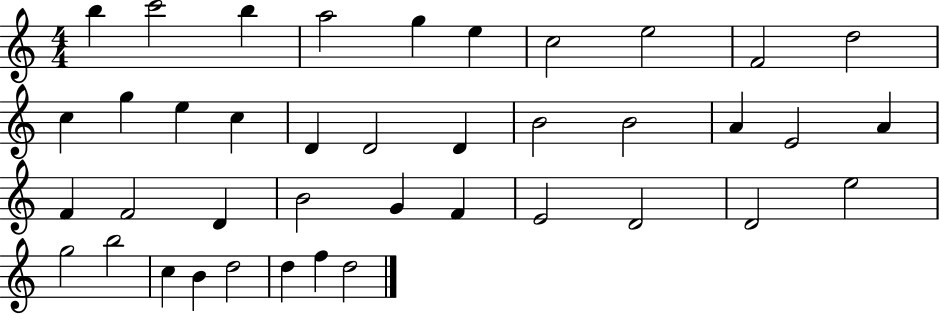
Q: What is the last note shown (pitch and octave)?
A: D5